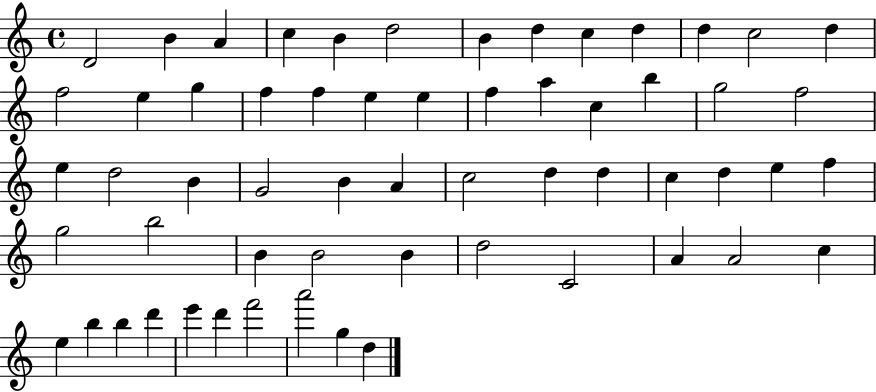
D4/h B4/q A4/q C5/q B4/q D5/h B4/q D5/q C5/q D5/q D5/q C5/h D5/q F5/h E5/q G5/q F5/q F5/q E5/q E5/q F5/q A5/q C5/q B5/q G5/h F5/h E5/q D5/h B4/q G4/h B4/q A4/q C5/h D5/q D5/q C5/q D5/q E5/q F5/q G5/h B5/h B4/q B4/h B4/q D5/h C4/h A4/q A4/h C5/q E5/q B5/q B5/q D6/q E6/q D6/q F6/h A6/h G5/q D5/q